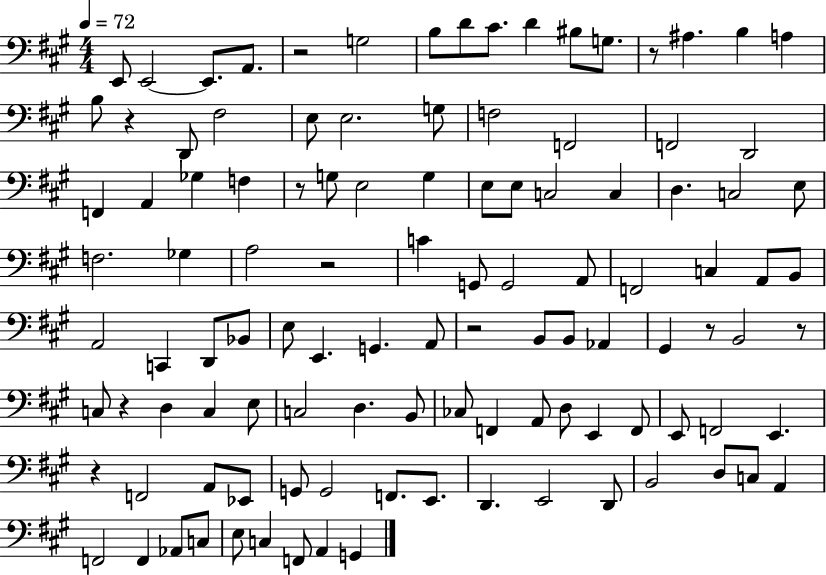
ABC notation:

X:1
T:
M:4/4
L:1/8
Q:1/4=72
K:A clef=bass
E,, E,,4- E,,3/2 A,,3/2 | z4 =G,4 | B, D C3/2 D2 ^B, =G,3/2 | z ^A,3 B,2 =A,2 |
B, z2 D,, F,4 | E, E,6 =G, | =F,4 =F,,4 | =F,,4 D,,4 |
=F,,2 A,,2 _G,2 =F,2 | z =G, E,4 =G,2 | E, E, =C,4 =C,2 | D,3 =C,4 E, |
=F,6 _G,2 | A,4 z4 | =C2 =G,, =G,,4 A,, | =F,,4 =C,2 A,, B,, |
A,,4 =C,,2 D,, _B,, | E, E,,3 =G,,3 A,, | z4 B,, B,, _A,,2 | G,,2 z B,,4 z |
=C, z2 D,2 =C,2 E, | =C,4 D,3 B,, | _C, =F,,2 A,, D, E,,2 =F,, | E,, =F,,4 E,,3 |
z2 =F,,4 A,, _E,, | =G,, =G,,4 =F,,3/2 E,,3/2 | D,,3 E,,4 D,, | B,,4 D, =C, A,,2 |
=F,,4 =F,,2 _A,, =C, | E, =C,2 =F,, A,,2 =G,,2 |]